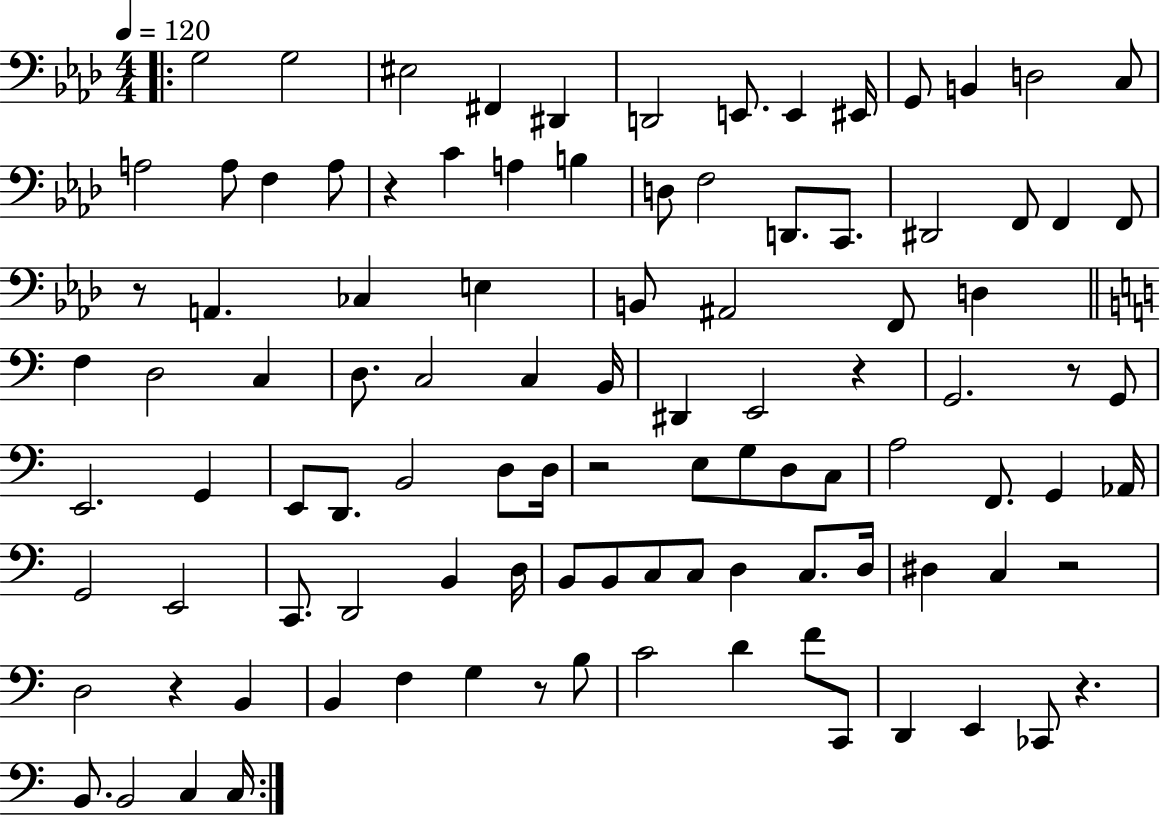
{
  \clef bass
  \numericTimeSignature
  \time 4/4
  \key aes \major
  \tempo 4 = 120
  \repeat volta 2 { \bar ".|:" g2 g2 | eis2 fis,4 dis,4 | d,2 e,8. e,4 eis,16 | g,8 b,4 d2 c8 | \break a2 a8 f4 a8 | r4 c'4 a4 b4 | d8 f2 d,8. c,8. | dis,2 f,8 f,4 f,8 | \break r8 a,4. ces4 e4 | b,8 ais,2 f,8 d4 | \bar "||" \break \key a \minor f4 d2 c4 | d8. c2 c4 b,16 | dis,4 e,2 r4 | g,2. r8 g,8 | \break e,2. g,4 | e,8 d,8. b,2 d8 d16 | r2 e8 g8 d8 c8 | a2 f,8. g,4 aes,16 | \break g,2 e,2 | c,8. d,2 b,4 d16 | b,8 b,8 c8 c8 d4 c8. d16 | dis4 c4 r2 | \break d2 r4 b,4 | b,4 f4 g4 r8 b8 | c'2 d'4 f'8 c,8 | d,4 e,4 ces,8 r4. | \break b,8. b,2 c4 c16 | }
}